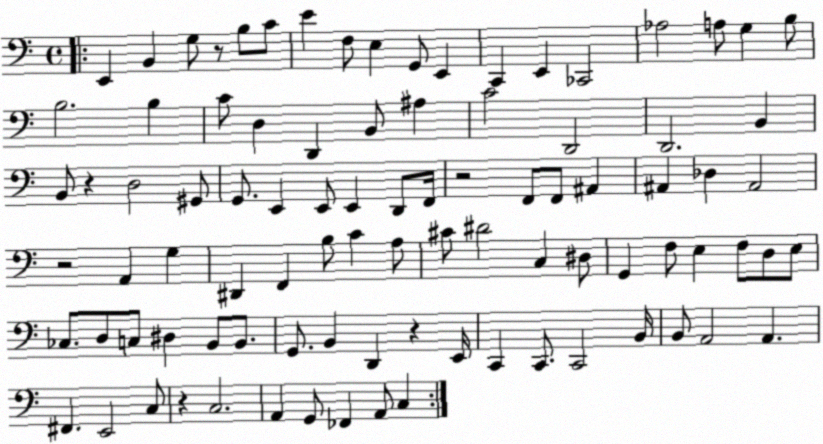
X:1
T:
M:C
L:1/8
K:C clef=bass
|: E,,2 B,,2 G, z B, C | E2 F, E,2 G,, E,,2 | C,,2 E,,2 _C,,4 | _A,4 =A, G,2 B, |
B,6 B,2 | C D,2 D,,2 B,, ^A,2 | C4 D,,4 | D,,6 B,,2 |
B,, z2 D,4 ^G,, | G,,3/2 E,,2 E,, E,,2 D,, F,,/2 | z4 F,, F,, ^A,,2 | ^A,,2 _D,2 ^A,,4 |
z4 A,,2 G,2 | ^D,,2 F,,2 B, C2 A, | ^C ^D4 =C,2 ^D, | G,,2 F, E,2 F, D, E, |
_C,3/2 D, =C, ^D,2 B,, B,,3/2 | G,,3/2 B,,2 D,,2 z2 E,,/2 | C,,2 C,,3/2 C,,4 B,,/2 | B,, A,,4 A,,3 |
^F,,3 E,,4 C, | z2 C,6 | A,,2 G,, _F,,2 A,, C,2 :|